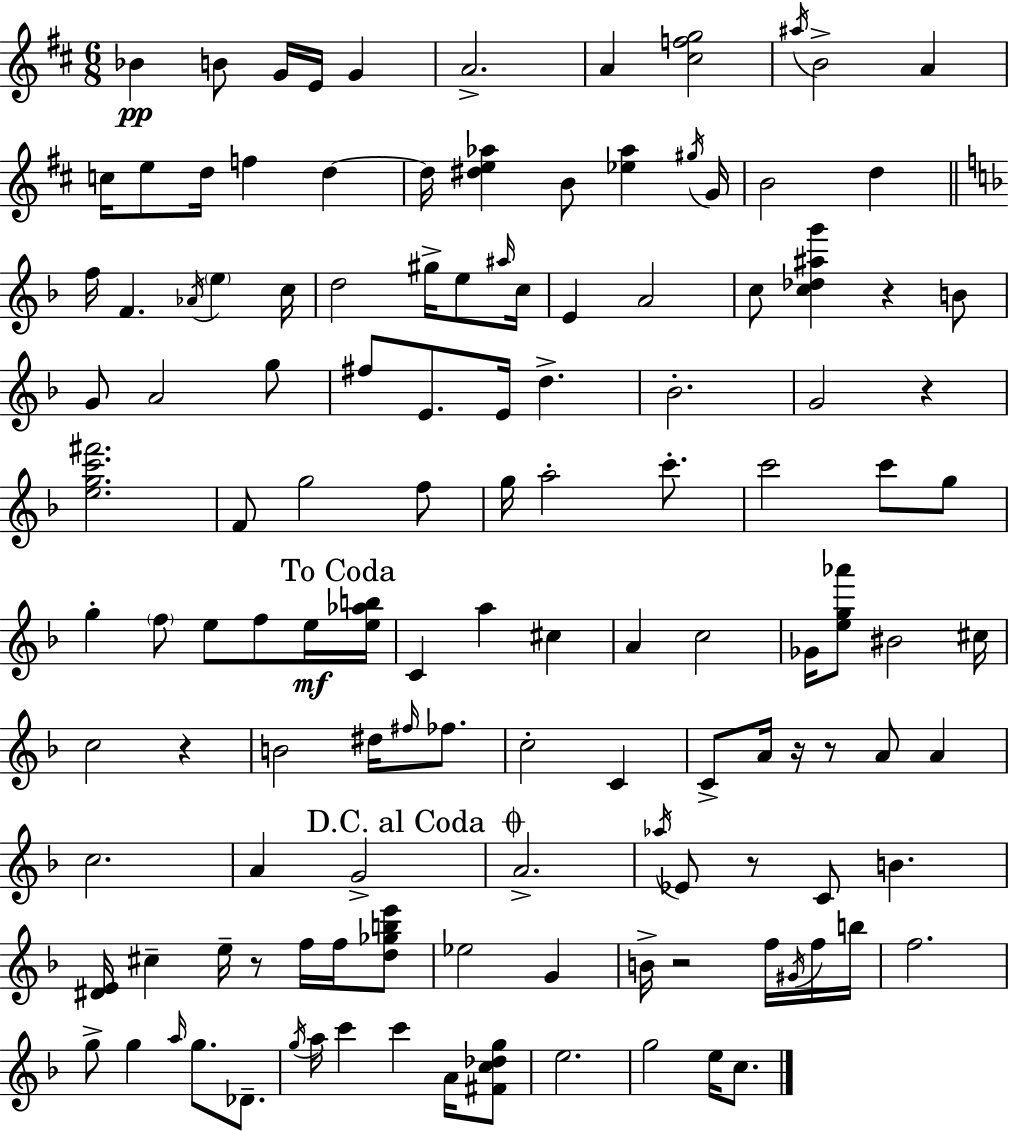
X:1
T:
M:6/8
L:1/8
K:D
!pp!_B2 =B G/2 E/2 G2 | !accent!A6 | A2 [c=fg]4 | {/^a/2} !accent!B4 =A2 |
=c/2 e d/2 =f2 d2- | d/2 [^de_a]2 B [_e_a]2 {/^g/2} =G/2 | B4 d2 ||
K:Dm
f/2 F3 {/_A/2} e2 c/2 | d4 !accent!^g/2 e {^a/2} c/2 | E2 A4 | c [c_d^ag']2 z2 =B |
G A4 g | ^f E3/2 E/2 !accent!d3 | .B6 | G4 z2 |
[egc'^f']6 | F g4 f | g/2 .a4 .c'3/2 | c'4 c' g |
.g2 f e f !mf!e/2 [e_a=b]/2 "^To Coda"| C2 a2 ^c2 | A2 c4 | _G/2 [e=g_a'] ^B4 ^c/2 |
c4 z2 | =B4 ^d/2 {^f/2} _f3/2 | .c4 C2 | !accent!C A/2 z/2 z A A2 |
c6 | A2 !accent!G4 "^D.C. al Coda"| !coda!!accent!A6 | {/_a/2} _E z C =B3 |
[^DE]/2 !tenuto!^c2 !tenuto!e/2 z f/2 f/2 [=d_g=be'] | _e4 G2 | !accent!=B/2 z4 f/2 {/^G/2} f/2 =b/2 | f6 |
!accent!g g2 {a/2} g3/2 !tenuto!_D3/2 | {/g/2} a/2 c'2 c'2 A/2 [^Fc_dg] | e6 | g4 e/2 c3/2 |]